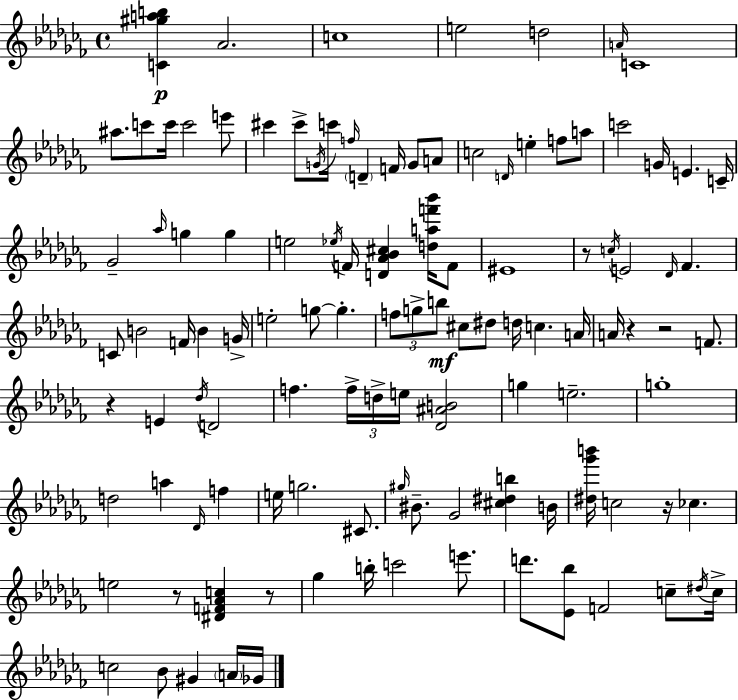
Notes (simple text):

[C4,G#5,A5,B5]/q Ab4/h. C5/w E5/h D5/h {A4/s} C4/w A#5/e. C6/e C6/s C6/h E6/e C#6/q C#6/e {G4/s} C6/s {F5/s} D4/q F4/s G4/e A4/e C5/h {D4/s} E5/q F5/e A5/e C6/h G4/s E4/q. C4/s Gb4/h {Ab5/s} G5/q G5/q E5/h {Eb5/s} F4/s [D4,Ab4,Bb4,C#5]/q [D5,A5,F6,Bb6]/s F4/e E#4/w R/e {C5/s} E4/h {Db4/s} Fb4/q. C4/e B4/h F4/s B4/q G4/s E5/h G5/e G5/q. 3(F5/e G5/e B5/e) C#5/e D#5/e D5/s C5/q. A4/s A4/s R/q R/h F4/e. R/q E4/q {Db5/s} D4/h F5/q. 3(F5/s D5/s E5/s) [Db4,A#4,B4]/h G5/q E5/h. G5/w D5/h A5/q {Db4/s} F5/q E5/s G5/h. C#4/e. {G#5/s} B#4/e. Gb4/h [C#5,D#5,B5]/q B4/s [D#5,Gb6,B6]/s C5/h R/s Cb5/q. E5/h R/e [D#4,F4,Ab4,C5]/q R/e Gb5/q B5/s C6/h E6/e. D6/e. [Eb4,Bb5]/e F4/h C5/e {D#5/s} C5/s C5/h Bb4/e G#4/q A4/s Gb4/s